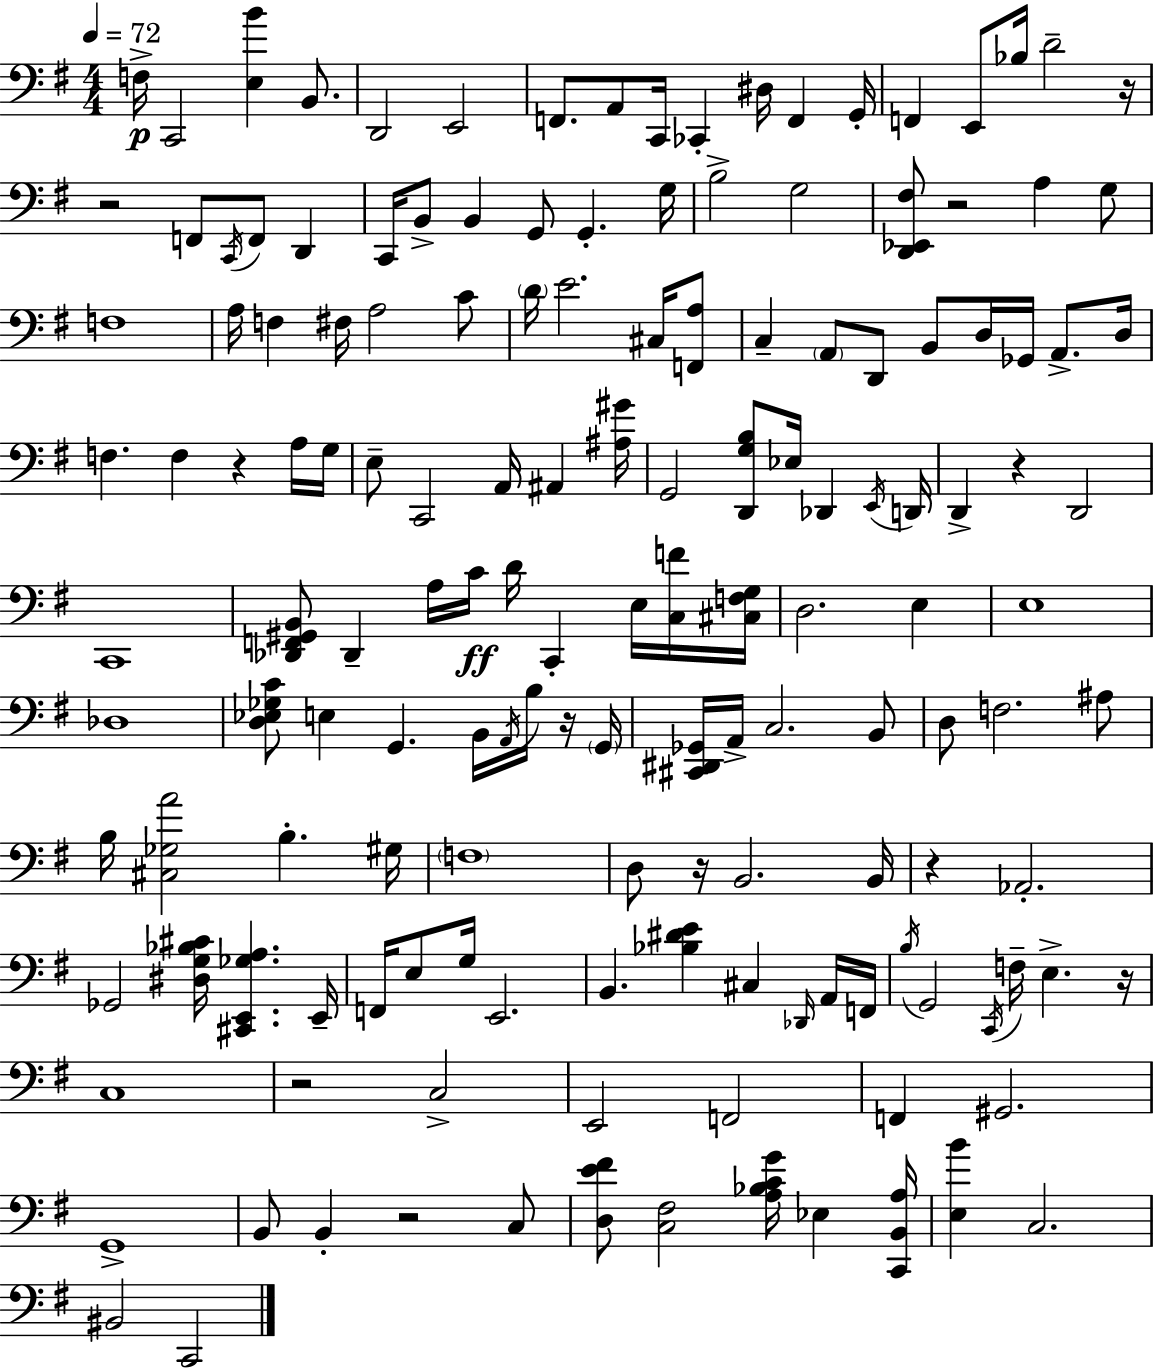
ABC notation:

X:1
T:
M:4/4
L:1/8
Q:1/4=72
K:G clef=bass
!p!!accent!=F,/2 C,,4 [E,B]2 B,,3/2 | D,,4 E,,4 | =F,,3/2 A,, C,,/2 ._C,,2 ^D,/2 =F,,2 .G,,/2 | =F,,2 E,, _B,/2 !tenuto!D4 z/2 |
z4 =F,, {/C,,/2} =F,, D,,2 | C,,/2 !accent!B,, B,,2 G,, .G,,3 G,/2 | !accent!B,4 G,4 | [D,,_E,,F,] z4 A,2 G, |
=F,8 | A,/2 =F,2 ^F,/2 A,4 C | D/2 E6 ^C,/2 [=F,,A,] | !tenuto!C,2 A,, D,, B,, D,/2 _G,,/2 !accent!A,,3/2 D,/2 |
=F,3 =F,2 z2 A,/2 G,/2 | !tenuto!E, C,,4 A,,/2 ^A,,2 [^A,^G]/2 | G,,4 [D,,G,B,] _E,/2 _D,,2 {/=E,,/2} =D,,/2 | !accent!D,,2 z2 D,,4 |
C,,8 | [_D,,=F,,^G,,B,,] !tenuto!_D,,2 A,/2 !ff!C/2 =D/2 .C,,2 E,/2 [C,=F]/2 [^C,=F,=G,]/2 | D,6 E,2 | E,8 |
_D,8 | [D,_E,_G,C] =E,2 =G,,3 B,,/2 {/A,,/2} B,/2 z/2 =G,,/2 | [^C,,^D,,_G,,]/2 !accent!A,,/2 =C,6 B,, | D, =F,6 ^A, |
B,/2 [^C,_G,A]4 .B,3 ^G,/2 | =F,8 | D, z/2 B,,6 B,,/2 | z2 ._A,,6 |
_G,,4 [^D,=G,_B,^C]/2 [^C,,E,,_G,A,]3 !tenuto!E,,/2 | =F,,/2 E, G,/2 E,,6 | B,,3 [_B,^DE]2 ^C,2 {_D,,/2} A,,/2 =F,,/2 | {/B,/2} G,,4 {/C,,/2} !tenuto!=F,/2 !accent!E,3 z/2 |
C,8 | z4 !accent!C,4 | E,,4 =F,,4 | =F,,2 ^G,,6 |
!accent!G,,8 | B,, .B,,2 z4 C, | [D,EF] [C,F,]4 [A,_B,CG]/2 _E,2 [C,,=B,,A,]/2 | [E,B]2 C,6 |
^B,,4 C,,4 |]